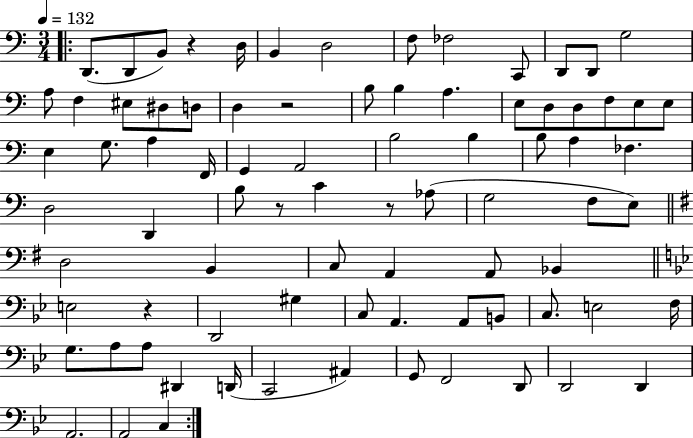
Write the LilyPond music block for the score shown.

{
  \clef bass
  \numericTimeSignature
  \time 3/4
  \key c \major
  \tempo 4 = 132
  \repeat volta 2 { \bar ".|:" d,8.( d,8 b,8) r4 d16 | b,4 d2 | f8 fes2 c,8 | d,8 d,8 g2 | \break a8 f4 eis8 dis8 d8 | d4 r2 | b8 b4 a4. | e8 d8 d8 f8 e8 e8 | \break e4 g8. a4 f,16 | g,4 a,2 | b2 b4 | b8 a4 fes4. | \break d2 d,4 | b8 r8 c'4 r8 aes8( | g2 f8 e8) | \bar "||" \break \key g \major d2 b,4 | c8 a,4 a,8 bes,4 | \bar "||" \break \key bes \major e2 r4 | d,2 gis4 | c8 a,4. a,8 b,8 | c8. e2 f16 | \break g8. a8 a8 dis,4 d,16( | c,2 ais,4) | g,8 f,2 d,8 | d,2 d,4 | \break a,2. | a,2 c4 | }
}